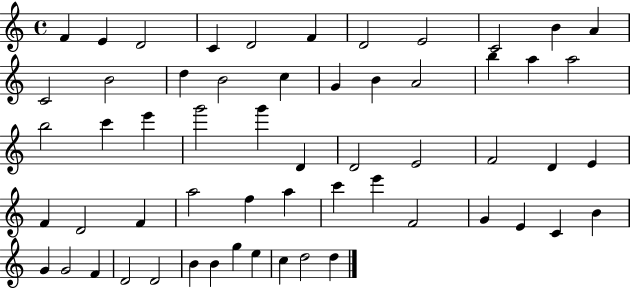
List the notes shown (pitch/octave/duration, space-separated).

F4/q E4/q D4/h C4/q D4/h F4/q D4/h E4/h C4/h B4/q A4/q C4/h B4/h D5/q B4/h C5/q G4/q B4/q A4/h B5/q A5/q A5/h B5/h C6/q E6/q G6/h G6/q D4/q D4/h E4/h F4/h D4/q E4/q F4/q D4/h F4/q A5/h F5/q A5/q C6/q E6/q F4/h G4/q E4/q C4/q B4/q G4/q G4/h F4/q D4/h D4/h B4/q B4/q G5/q E5/q C5/q D5/h D5/q